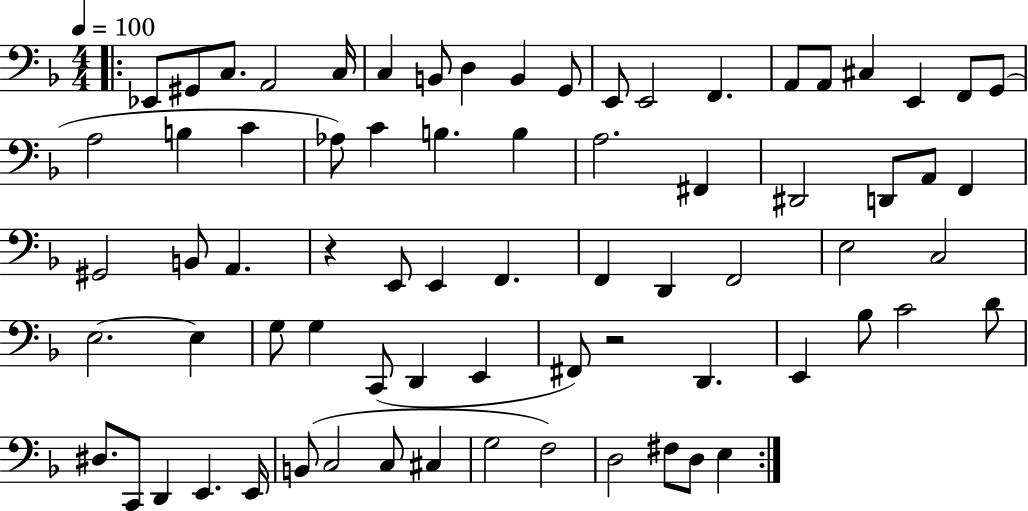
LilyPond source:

{
  \clef bass
  \numericTimeSignature
  \time 4/4
  \key f \major
  \tempo 4 = 100
  \repeat volta 2 { \bar ".|:" ees,8 gis,8 c8. a,2 c16 | c4 b,8 d4 b,4 g,8 | e,8 e,2 f,4. | a,8 a,8 cis4 e,4 f,8 g,8( | \break a2 b4 c'4 | aes8) c'4 b4. b4 | a2. fis,4 | dis,2 d,8 a,8 f,4 | \break gis,2 b,8 a,4. | r4 e,8 e,4 f,4. | f,4 d,4 f,2 | e2 c2 | \break e2.~ e4 | g8 g4 c,8( d,4 e,4 | fis,8) r2 d,4. | e,4 bes8 c'2 d'8 | \break dis8. c,8 d,4 e,4. e,16 | b,8( c2 c8 cis4 | g2 f2) | d2 fis8 d8 e4 | \break }
}